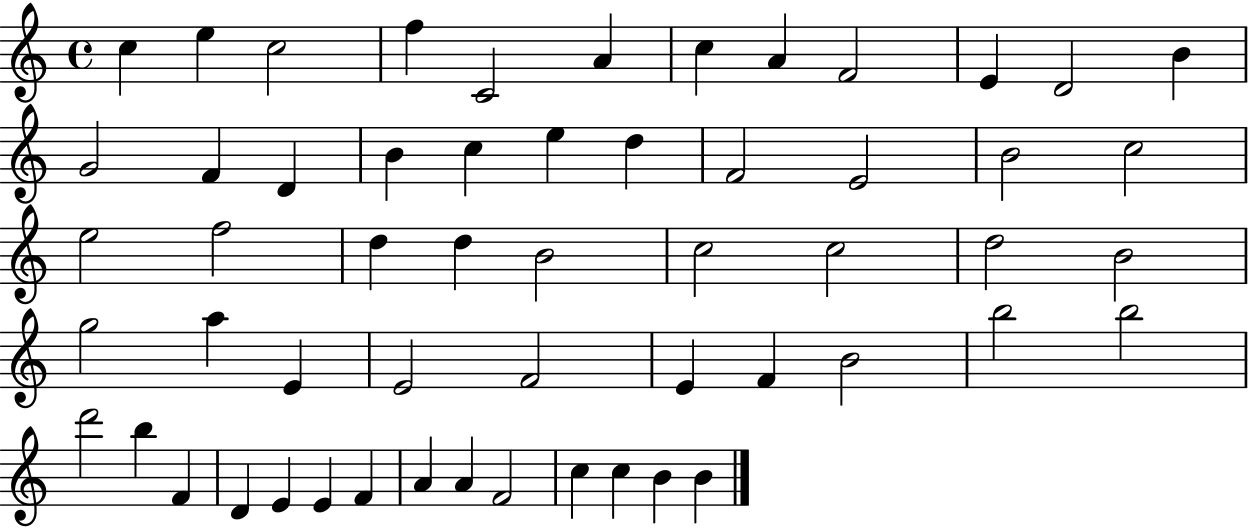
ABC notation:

X:1
T:
M:C
L:1/8
K:C
c2 e2 c4 | f2 C4 A2 | c2 A2 F4 | E2 D4 B2 |
G4 F2 D2 | B2 c2 e2 d2 | F4 E4 | B4 c4 |
e4 f4 | d2 d2 B4 | c4 c4 | d4 B4 |
g4 a2 E2 | E4 F4 | E2 F2 B4 | b4 b4 |
d'4 b2 F2 | D2 E2 E2 F2 | A2 A2 F4 | c2 c2 B2 B2 |]